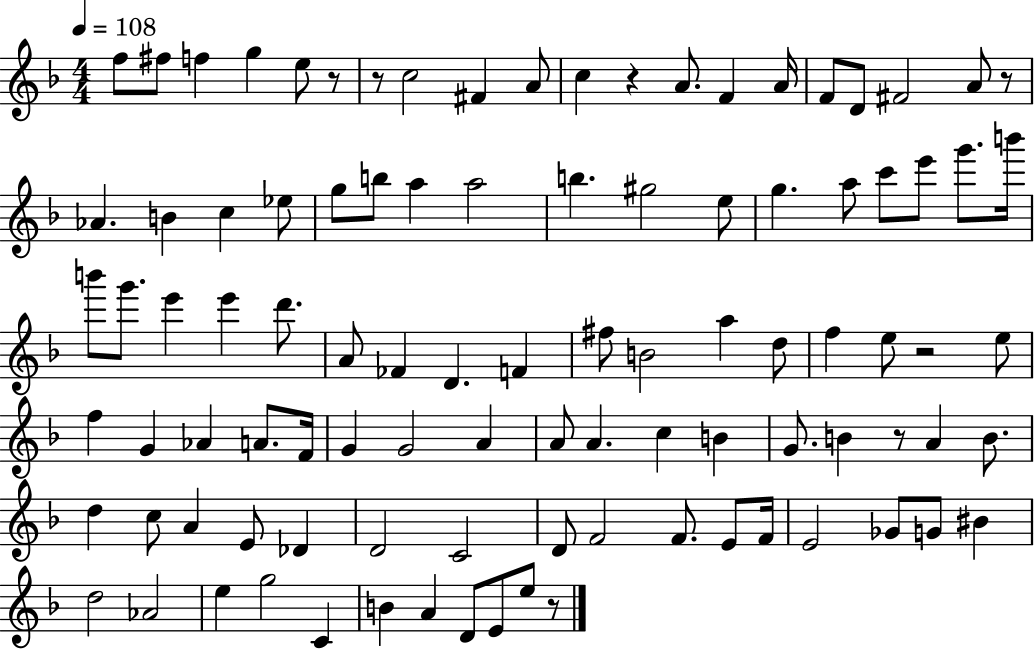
{
  \clef treble
  \numericTimeSignature
  \time 4/4
  \key f \major
  \tempo 4 = 108
  f''8 fis''8 f''4 g''4 e''8 r8 | r8 c''2 fis'4 a'8 | c''4 r4 a'8. f'4 a'16 | f'8 d'8 fis'2 a'8 r8 | \break aes'4. b'4 c''4 ees''8 | g''8 b''8 a''4 a''2 | b''4. gis''2 e''8 | g''4. a''8 c'''8 e'''8 g'''8. b'''16 | \break b'''8 g'''8. e'''4 e'''4 d'''8. | a'8 fes'4 d'4. f'4 | fis''8 b'2 a''4 d''8 | f''4 e''8 r2 e''8 | \break f''4 g'4 aes'4 a'8. f'16 | g'4 g'2 a'4 | a'8 a'4. c''4 b'4 | g'8. b'4 r8 a'4 b'8. | \break d''4 c''8 a'4 e'8 des'4 | d'2 c'2 | d'8 f'2 f'8. e'8 f'16 | e'2 ges'8 g'8 bis'4 | \break d''2 aes'2 | e''4 g''2 c'4 | b'4 a'4 d'8 e'8 e''8 r8 | \bar "|."
}